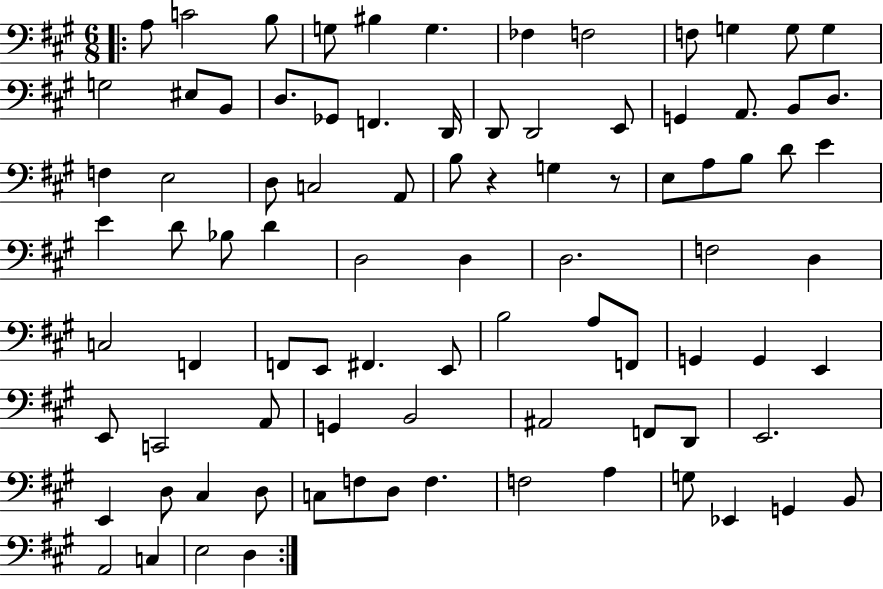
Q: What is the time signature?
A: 6/8